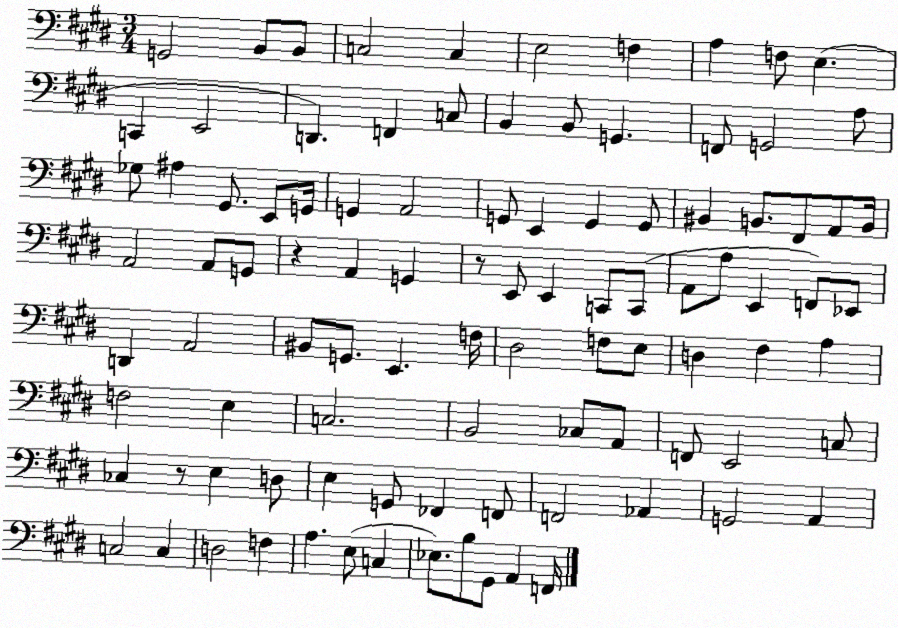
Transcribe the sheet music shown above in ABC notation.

X:1
T:
M:3/4
L:1/8
K:E clef=bass
=G,,4 B,, B,, | =C,4 =C,2 | E,4 =F,2 | A,2 =F, (E,3 |
=C,,2 E,,4 | =D,,3) =F,,2 =C, | B,,2 B,, =G,,3 | =F,, =G,,4 A, |
_G, ^A,2 ^G,,3/2 E,, =G,,/2 | =G,,2 A,,4 | =G,, E,,2 =G,,2 =G,, | ^B,,2 =B,,3/2 F,, A,, =B,,/2 |
A,,4 A,, =G,, | z2 A,,2 =G,,2 | z E,, E,,2 =C,, (=C,, | A,, A, E,,2 =F,,) _E,, |
=D,,2 A,,4 | ^B,, =G,,3/2 E,,3 =F,/2 | D,4 =F, E, | =D,2 F,2 A,2 |
=F,4 E,2 | =C,6 | B,,4 _C, A,, | =F,, E,,4 =C, |
_C,2 z E,2 =D, | E,2 =G,, _F,,2 =F,, | =F,,4 _A,,2 | =G,,4 A,,2 |
=C,4 =C,2 | =D,4 =F,2 | A,3 (E, =C,2 | _E,3/2) B, G,, A,,2 =F,,/2 |]